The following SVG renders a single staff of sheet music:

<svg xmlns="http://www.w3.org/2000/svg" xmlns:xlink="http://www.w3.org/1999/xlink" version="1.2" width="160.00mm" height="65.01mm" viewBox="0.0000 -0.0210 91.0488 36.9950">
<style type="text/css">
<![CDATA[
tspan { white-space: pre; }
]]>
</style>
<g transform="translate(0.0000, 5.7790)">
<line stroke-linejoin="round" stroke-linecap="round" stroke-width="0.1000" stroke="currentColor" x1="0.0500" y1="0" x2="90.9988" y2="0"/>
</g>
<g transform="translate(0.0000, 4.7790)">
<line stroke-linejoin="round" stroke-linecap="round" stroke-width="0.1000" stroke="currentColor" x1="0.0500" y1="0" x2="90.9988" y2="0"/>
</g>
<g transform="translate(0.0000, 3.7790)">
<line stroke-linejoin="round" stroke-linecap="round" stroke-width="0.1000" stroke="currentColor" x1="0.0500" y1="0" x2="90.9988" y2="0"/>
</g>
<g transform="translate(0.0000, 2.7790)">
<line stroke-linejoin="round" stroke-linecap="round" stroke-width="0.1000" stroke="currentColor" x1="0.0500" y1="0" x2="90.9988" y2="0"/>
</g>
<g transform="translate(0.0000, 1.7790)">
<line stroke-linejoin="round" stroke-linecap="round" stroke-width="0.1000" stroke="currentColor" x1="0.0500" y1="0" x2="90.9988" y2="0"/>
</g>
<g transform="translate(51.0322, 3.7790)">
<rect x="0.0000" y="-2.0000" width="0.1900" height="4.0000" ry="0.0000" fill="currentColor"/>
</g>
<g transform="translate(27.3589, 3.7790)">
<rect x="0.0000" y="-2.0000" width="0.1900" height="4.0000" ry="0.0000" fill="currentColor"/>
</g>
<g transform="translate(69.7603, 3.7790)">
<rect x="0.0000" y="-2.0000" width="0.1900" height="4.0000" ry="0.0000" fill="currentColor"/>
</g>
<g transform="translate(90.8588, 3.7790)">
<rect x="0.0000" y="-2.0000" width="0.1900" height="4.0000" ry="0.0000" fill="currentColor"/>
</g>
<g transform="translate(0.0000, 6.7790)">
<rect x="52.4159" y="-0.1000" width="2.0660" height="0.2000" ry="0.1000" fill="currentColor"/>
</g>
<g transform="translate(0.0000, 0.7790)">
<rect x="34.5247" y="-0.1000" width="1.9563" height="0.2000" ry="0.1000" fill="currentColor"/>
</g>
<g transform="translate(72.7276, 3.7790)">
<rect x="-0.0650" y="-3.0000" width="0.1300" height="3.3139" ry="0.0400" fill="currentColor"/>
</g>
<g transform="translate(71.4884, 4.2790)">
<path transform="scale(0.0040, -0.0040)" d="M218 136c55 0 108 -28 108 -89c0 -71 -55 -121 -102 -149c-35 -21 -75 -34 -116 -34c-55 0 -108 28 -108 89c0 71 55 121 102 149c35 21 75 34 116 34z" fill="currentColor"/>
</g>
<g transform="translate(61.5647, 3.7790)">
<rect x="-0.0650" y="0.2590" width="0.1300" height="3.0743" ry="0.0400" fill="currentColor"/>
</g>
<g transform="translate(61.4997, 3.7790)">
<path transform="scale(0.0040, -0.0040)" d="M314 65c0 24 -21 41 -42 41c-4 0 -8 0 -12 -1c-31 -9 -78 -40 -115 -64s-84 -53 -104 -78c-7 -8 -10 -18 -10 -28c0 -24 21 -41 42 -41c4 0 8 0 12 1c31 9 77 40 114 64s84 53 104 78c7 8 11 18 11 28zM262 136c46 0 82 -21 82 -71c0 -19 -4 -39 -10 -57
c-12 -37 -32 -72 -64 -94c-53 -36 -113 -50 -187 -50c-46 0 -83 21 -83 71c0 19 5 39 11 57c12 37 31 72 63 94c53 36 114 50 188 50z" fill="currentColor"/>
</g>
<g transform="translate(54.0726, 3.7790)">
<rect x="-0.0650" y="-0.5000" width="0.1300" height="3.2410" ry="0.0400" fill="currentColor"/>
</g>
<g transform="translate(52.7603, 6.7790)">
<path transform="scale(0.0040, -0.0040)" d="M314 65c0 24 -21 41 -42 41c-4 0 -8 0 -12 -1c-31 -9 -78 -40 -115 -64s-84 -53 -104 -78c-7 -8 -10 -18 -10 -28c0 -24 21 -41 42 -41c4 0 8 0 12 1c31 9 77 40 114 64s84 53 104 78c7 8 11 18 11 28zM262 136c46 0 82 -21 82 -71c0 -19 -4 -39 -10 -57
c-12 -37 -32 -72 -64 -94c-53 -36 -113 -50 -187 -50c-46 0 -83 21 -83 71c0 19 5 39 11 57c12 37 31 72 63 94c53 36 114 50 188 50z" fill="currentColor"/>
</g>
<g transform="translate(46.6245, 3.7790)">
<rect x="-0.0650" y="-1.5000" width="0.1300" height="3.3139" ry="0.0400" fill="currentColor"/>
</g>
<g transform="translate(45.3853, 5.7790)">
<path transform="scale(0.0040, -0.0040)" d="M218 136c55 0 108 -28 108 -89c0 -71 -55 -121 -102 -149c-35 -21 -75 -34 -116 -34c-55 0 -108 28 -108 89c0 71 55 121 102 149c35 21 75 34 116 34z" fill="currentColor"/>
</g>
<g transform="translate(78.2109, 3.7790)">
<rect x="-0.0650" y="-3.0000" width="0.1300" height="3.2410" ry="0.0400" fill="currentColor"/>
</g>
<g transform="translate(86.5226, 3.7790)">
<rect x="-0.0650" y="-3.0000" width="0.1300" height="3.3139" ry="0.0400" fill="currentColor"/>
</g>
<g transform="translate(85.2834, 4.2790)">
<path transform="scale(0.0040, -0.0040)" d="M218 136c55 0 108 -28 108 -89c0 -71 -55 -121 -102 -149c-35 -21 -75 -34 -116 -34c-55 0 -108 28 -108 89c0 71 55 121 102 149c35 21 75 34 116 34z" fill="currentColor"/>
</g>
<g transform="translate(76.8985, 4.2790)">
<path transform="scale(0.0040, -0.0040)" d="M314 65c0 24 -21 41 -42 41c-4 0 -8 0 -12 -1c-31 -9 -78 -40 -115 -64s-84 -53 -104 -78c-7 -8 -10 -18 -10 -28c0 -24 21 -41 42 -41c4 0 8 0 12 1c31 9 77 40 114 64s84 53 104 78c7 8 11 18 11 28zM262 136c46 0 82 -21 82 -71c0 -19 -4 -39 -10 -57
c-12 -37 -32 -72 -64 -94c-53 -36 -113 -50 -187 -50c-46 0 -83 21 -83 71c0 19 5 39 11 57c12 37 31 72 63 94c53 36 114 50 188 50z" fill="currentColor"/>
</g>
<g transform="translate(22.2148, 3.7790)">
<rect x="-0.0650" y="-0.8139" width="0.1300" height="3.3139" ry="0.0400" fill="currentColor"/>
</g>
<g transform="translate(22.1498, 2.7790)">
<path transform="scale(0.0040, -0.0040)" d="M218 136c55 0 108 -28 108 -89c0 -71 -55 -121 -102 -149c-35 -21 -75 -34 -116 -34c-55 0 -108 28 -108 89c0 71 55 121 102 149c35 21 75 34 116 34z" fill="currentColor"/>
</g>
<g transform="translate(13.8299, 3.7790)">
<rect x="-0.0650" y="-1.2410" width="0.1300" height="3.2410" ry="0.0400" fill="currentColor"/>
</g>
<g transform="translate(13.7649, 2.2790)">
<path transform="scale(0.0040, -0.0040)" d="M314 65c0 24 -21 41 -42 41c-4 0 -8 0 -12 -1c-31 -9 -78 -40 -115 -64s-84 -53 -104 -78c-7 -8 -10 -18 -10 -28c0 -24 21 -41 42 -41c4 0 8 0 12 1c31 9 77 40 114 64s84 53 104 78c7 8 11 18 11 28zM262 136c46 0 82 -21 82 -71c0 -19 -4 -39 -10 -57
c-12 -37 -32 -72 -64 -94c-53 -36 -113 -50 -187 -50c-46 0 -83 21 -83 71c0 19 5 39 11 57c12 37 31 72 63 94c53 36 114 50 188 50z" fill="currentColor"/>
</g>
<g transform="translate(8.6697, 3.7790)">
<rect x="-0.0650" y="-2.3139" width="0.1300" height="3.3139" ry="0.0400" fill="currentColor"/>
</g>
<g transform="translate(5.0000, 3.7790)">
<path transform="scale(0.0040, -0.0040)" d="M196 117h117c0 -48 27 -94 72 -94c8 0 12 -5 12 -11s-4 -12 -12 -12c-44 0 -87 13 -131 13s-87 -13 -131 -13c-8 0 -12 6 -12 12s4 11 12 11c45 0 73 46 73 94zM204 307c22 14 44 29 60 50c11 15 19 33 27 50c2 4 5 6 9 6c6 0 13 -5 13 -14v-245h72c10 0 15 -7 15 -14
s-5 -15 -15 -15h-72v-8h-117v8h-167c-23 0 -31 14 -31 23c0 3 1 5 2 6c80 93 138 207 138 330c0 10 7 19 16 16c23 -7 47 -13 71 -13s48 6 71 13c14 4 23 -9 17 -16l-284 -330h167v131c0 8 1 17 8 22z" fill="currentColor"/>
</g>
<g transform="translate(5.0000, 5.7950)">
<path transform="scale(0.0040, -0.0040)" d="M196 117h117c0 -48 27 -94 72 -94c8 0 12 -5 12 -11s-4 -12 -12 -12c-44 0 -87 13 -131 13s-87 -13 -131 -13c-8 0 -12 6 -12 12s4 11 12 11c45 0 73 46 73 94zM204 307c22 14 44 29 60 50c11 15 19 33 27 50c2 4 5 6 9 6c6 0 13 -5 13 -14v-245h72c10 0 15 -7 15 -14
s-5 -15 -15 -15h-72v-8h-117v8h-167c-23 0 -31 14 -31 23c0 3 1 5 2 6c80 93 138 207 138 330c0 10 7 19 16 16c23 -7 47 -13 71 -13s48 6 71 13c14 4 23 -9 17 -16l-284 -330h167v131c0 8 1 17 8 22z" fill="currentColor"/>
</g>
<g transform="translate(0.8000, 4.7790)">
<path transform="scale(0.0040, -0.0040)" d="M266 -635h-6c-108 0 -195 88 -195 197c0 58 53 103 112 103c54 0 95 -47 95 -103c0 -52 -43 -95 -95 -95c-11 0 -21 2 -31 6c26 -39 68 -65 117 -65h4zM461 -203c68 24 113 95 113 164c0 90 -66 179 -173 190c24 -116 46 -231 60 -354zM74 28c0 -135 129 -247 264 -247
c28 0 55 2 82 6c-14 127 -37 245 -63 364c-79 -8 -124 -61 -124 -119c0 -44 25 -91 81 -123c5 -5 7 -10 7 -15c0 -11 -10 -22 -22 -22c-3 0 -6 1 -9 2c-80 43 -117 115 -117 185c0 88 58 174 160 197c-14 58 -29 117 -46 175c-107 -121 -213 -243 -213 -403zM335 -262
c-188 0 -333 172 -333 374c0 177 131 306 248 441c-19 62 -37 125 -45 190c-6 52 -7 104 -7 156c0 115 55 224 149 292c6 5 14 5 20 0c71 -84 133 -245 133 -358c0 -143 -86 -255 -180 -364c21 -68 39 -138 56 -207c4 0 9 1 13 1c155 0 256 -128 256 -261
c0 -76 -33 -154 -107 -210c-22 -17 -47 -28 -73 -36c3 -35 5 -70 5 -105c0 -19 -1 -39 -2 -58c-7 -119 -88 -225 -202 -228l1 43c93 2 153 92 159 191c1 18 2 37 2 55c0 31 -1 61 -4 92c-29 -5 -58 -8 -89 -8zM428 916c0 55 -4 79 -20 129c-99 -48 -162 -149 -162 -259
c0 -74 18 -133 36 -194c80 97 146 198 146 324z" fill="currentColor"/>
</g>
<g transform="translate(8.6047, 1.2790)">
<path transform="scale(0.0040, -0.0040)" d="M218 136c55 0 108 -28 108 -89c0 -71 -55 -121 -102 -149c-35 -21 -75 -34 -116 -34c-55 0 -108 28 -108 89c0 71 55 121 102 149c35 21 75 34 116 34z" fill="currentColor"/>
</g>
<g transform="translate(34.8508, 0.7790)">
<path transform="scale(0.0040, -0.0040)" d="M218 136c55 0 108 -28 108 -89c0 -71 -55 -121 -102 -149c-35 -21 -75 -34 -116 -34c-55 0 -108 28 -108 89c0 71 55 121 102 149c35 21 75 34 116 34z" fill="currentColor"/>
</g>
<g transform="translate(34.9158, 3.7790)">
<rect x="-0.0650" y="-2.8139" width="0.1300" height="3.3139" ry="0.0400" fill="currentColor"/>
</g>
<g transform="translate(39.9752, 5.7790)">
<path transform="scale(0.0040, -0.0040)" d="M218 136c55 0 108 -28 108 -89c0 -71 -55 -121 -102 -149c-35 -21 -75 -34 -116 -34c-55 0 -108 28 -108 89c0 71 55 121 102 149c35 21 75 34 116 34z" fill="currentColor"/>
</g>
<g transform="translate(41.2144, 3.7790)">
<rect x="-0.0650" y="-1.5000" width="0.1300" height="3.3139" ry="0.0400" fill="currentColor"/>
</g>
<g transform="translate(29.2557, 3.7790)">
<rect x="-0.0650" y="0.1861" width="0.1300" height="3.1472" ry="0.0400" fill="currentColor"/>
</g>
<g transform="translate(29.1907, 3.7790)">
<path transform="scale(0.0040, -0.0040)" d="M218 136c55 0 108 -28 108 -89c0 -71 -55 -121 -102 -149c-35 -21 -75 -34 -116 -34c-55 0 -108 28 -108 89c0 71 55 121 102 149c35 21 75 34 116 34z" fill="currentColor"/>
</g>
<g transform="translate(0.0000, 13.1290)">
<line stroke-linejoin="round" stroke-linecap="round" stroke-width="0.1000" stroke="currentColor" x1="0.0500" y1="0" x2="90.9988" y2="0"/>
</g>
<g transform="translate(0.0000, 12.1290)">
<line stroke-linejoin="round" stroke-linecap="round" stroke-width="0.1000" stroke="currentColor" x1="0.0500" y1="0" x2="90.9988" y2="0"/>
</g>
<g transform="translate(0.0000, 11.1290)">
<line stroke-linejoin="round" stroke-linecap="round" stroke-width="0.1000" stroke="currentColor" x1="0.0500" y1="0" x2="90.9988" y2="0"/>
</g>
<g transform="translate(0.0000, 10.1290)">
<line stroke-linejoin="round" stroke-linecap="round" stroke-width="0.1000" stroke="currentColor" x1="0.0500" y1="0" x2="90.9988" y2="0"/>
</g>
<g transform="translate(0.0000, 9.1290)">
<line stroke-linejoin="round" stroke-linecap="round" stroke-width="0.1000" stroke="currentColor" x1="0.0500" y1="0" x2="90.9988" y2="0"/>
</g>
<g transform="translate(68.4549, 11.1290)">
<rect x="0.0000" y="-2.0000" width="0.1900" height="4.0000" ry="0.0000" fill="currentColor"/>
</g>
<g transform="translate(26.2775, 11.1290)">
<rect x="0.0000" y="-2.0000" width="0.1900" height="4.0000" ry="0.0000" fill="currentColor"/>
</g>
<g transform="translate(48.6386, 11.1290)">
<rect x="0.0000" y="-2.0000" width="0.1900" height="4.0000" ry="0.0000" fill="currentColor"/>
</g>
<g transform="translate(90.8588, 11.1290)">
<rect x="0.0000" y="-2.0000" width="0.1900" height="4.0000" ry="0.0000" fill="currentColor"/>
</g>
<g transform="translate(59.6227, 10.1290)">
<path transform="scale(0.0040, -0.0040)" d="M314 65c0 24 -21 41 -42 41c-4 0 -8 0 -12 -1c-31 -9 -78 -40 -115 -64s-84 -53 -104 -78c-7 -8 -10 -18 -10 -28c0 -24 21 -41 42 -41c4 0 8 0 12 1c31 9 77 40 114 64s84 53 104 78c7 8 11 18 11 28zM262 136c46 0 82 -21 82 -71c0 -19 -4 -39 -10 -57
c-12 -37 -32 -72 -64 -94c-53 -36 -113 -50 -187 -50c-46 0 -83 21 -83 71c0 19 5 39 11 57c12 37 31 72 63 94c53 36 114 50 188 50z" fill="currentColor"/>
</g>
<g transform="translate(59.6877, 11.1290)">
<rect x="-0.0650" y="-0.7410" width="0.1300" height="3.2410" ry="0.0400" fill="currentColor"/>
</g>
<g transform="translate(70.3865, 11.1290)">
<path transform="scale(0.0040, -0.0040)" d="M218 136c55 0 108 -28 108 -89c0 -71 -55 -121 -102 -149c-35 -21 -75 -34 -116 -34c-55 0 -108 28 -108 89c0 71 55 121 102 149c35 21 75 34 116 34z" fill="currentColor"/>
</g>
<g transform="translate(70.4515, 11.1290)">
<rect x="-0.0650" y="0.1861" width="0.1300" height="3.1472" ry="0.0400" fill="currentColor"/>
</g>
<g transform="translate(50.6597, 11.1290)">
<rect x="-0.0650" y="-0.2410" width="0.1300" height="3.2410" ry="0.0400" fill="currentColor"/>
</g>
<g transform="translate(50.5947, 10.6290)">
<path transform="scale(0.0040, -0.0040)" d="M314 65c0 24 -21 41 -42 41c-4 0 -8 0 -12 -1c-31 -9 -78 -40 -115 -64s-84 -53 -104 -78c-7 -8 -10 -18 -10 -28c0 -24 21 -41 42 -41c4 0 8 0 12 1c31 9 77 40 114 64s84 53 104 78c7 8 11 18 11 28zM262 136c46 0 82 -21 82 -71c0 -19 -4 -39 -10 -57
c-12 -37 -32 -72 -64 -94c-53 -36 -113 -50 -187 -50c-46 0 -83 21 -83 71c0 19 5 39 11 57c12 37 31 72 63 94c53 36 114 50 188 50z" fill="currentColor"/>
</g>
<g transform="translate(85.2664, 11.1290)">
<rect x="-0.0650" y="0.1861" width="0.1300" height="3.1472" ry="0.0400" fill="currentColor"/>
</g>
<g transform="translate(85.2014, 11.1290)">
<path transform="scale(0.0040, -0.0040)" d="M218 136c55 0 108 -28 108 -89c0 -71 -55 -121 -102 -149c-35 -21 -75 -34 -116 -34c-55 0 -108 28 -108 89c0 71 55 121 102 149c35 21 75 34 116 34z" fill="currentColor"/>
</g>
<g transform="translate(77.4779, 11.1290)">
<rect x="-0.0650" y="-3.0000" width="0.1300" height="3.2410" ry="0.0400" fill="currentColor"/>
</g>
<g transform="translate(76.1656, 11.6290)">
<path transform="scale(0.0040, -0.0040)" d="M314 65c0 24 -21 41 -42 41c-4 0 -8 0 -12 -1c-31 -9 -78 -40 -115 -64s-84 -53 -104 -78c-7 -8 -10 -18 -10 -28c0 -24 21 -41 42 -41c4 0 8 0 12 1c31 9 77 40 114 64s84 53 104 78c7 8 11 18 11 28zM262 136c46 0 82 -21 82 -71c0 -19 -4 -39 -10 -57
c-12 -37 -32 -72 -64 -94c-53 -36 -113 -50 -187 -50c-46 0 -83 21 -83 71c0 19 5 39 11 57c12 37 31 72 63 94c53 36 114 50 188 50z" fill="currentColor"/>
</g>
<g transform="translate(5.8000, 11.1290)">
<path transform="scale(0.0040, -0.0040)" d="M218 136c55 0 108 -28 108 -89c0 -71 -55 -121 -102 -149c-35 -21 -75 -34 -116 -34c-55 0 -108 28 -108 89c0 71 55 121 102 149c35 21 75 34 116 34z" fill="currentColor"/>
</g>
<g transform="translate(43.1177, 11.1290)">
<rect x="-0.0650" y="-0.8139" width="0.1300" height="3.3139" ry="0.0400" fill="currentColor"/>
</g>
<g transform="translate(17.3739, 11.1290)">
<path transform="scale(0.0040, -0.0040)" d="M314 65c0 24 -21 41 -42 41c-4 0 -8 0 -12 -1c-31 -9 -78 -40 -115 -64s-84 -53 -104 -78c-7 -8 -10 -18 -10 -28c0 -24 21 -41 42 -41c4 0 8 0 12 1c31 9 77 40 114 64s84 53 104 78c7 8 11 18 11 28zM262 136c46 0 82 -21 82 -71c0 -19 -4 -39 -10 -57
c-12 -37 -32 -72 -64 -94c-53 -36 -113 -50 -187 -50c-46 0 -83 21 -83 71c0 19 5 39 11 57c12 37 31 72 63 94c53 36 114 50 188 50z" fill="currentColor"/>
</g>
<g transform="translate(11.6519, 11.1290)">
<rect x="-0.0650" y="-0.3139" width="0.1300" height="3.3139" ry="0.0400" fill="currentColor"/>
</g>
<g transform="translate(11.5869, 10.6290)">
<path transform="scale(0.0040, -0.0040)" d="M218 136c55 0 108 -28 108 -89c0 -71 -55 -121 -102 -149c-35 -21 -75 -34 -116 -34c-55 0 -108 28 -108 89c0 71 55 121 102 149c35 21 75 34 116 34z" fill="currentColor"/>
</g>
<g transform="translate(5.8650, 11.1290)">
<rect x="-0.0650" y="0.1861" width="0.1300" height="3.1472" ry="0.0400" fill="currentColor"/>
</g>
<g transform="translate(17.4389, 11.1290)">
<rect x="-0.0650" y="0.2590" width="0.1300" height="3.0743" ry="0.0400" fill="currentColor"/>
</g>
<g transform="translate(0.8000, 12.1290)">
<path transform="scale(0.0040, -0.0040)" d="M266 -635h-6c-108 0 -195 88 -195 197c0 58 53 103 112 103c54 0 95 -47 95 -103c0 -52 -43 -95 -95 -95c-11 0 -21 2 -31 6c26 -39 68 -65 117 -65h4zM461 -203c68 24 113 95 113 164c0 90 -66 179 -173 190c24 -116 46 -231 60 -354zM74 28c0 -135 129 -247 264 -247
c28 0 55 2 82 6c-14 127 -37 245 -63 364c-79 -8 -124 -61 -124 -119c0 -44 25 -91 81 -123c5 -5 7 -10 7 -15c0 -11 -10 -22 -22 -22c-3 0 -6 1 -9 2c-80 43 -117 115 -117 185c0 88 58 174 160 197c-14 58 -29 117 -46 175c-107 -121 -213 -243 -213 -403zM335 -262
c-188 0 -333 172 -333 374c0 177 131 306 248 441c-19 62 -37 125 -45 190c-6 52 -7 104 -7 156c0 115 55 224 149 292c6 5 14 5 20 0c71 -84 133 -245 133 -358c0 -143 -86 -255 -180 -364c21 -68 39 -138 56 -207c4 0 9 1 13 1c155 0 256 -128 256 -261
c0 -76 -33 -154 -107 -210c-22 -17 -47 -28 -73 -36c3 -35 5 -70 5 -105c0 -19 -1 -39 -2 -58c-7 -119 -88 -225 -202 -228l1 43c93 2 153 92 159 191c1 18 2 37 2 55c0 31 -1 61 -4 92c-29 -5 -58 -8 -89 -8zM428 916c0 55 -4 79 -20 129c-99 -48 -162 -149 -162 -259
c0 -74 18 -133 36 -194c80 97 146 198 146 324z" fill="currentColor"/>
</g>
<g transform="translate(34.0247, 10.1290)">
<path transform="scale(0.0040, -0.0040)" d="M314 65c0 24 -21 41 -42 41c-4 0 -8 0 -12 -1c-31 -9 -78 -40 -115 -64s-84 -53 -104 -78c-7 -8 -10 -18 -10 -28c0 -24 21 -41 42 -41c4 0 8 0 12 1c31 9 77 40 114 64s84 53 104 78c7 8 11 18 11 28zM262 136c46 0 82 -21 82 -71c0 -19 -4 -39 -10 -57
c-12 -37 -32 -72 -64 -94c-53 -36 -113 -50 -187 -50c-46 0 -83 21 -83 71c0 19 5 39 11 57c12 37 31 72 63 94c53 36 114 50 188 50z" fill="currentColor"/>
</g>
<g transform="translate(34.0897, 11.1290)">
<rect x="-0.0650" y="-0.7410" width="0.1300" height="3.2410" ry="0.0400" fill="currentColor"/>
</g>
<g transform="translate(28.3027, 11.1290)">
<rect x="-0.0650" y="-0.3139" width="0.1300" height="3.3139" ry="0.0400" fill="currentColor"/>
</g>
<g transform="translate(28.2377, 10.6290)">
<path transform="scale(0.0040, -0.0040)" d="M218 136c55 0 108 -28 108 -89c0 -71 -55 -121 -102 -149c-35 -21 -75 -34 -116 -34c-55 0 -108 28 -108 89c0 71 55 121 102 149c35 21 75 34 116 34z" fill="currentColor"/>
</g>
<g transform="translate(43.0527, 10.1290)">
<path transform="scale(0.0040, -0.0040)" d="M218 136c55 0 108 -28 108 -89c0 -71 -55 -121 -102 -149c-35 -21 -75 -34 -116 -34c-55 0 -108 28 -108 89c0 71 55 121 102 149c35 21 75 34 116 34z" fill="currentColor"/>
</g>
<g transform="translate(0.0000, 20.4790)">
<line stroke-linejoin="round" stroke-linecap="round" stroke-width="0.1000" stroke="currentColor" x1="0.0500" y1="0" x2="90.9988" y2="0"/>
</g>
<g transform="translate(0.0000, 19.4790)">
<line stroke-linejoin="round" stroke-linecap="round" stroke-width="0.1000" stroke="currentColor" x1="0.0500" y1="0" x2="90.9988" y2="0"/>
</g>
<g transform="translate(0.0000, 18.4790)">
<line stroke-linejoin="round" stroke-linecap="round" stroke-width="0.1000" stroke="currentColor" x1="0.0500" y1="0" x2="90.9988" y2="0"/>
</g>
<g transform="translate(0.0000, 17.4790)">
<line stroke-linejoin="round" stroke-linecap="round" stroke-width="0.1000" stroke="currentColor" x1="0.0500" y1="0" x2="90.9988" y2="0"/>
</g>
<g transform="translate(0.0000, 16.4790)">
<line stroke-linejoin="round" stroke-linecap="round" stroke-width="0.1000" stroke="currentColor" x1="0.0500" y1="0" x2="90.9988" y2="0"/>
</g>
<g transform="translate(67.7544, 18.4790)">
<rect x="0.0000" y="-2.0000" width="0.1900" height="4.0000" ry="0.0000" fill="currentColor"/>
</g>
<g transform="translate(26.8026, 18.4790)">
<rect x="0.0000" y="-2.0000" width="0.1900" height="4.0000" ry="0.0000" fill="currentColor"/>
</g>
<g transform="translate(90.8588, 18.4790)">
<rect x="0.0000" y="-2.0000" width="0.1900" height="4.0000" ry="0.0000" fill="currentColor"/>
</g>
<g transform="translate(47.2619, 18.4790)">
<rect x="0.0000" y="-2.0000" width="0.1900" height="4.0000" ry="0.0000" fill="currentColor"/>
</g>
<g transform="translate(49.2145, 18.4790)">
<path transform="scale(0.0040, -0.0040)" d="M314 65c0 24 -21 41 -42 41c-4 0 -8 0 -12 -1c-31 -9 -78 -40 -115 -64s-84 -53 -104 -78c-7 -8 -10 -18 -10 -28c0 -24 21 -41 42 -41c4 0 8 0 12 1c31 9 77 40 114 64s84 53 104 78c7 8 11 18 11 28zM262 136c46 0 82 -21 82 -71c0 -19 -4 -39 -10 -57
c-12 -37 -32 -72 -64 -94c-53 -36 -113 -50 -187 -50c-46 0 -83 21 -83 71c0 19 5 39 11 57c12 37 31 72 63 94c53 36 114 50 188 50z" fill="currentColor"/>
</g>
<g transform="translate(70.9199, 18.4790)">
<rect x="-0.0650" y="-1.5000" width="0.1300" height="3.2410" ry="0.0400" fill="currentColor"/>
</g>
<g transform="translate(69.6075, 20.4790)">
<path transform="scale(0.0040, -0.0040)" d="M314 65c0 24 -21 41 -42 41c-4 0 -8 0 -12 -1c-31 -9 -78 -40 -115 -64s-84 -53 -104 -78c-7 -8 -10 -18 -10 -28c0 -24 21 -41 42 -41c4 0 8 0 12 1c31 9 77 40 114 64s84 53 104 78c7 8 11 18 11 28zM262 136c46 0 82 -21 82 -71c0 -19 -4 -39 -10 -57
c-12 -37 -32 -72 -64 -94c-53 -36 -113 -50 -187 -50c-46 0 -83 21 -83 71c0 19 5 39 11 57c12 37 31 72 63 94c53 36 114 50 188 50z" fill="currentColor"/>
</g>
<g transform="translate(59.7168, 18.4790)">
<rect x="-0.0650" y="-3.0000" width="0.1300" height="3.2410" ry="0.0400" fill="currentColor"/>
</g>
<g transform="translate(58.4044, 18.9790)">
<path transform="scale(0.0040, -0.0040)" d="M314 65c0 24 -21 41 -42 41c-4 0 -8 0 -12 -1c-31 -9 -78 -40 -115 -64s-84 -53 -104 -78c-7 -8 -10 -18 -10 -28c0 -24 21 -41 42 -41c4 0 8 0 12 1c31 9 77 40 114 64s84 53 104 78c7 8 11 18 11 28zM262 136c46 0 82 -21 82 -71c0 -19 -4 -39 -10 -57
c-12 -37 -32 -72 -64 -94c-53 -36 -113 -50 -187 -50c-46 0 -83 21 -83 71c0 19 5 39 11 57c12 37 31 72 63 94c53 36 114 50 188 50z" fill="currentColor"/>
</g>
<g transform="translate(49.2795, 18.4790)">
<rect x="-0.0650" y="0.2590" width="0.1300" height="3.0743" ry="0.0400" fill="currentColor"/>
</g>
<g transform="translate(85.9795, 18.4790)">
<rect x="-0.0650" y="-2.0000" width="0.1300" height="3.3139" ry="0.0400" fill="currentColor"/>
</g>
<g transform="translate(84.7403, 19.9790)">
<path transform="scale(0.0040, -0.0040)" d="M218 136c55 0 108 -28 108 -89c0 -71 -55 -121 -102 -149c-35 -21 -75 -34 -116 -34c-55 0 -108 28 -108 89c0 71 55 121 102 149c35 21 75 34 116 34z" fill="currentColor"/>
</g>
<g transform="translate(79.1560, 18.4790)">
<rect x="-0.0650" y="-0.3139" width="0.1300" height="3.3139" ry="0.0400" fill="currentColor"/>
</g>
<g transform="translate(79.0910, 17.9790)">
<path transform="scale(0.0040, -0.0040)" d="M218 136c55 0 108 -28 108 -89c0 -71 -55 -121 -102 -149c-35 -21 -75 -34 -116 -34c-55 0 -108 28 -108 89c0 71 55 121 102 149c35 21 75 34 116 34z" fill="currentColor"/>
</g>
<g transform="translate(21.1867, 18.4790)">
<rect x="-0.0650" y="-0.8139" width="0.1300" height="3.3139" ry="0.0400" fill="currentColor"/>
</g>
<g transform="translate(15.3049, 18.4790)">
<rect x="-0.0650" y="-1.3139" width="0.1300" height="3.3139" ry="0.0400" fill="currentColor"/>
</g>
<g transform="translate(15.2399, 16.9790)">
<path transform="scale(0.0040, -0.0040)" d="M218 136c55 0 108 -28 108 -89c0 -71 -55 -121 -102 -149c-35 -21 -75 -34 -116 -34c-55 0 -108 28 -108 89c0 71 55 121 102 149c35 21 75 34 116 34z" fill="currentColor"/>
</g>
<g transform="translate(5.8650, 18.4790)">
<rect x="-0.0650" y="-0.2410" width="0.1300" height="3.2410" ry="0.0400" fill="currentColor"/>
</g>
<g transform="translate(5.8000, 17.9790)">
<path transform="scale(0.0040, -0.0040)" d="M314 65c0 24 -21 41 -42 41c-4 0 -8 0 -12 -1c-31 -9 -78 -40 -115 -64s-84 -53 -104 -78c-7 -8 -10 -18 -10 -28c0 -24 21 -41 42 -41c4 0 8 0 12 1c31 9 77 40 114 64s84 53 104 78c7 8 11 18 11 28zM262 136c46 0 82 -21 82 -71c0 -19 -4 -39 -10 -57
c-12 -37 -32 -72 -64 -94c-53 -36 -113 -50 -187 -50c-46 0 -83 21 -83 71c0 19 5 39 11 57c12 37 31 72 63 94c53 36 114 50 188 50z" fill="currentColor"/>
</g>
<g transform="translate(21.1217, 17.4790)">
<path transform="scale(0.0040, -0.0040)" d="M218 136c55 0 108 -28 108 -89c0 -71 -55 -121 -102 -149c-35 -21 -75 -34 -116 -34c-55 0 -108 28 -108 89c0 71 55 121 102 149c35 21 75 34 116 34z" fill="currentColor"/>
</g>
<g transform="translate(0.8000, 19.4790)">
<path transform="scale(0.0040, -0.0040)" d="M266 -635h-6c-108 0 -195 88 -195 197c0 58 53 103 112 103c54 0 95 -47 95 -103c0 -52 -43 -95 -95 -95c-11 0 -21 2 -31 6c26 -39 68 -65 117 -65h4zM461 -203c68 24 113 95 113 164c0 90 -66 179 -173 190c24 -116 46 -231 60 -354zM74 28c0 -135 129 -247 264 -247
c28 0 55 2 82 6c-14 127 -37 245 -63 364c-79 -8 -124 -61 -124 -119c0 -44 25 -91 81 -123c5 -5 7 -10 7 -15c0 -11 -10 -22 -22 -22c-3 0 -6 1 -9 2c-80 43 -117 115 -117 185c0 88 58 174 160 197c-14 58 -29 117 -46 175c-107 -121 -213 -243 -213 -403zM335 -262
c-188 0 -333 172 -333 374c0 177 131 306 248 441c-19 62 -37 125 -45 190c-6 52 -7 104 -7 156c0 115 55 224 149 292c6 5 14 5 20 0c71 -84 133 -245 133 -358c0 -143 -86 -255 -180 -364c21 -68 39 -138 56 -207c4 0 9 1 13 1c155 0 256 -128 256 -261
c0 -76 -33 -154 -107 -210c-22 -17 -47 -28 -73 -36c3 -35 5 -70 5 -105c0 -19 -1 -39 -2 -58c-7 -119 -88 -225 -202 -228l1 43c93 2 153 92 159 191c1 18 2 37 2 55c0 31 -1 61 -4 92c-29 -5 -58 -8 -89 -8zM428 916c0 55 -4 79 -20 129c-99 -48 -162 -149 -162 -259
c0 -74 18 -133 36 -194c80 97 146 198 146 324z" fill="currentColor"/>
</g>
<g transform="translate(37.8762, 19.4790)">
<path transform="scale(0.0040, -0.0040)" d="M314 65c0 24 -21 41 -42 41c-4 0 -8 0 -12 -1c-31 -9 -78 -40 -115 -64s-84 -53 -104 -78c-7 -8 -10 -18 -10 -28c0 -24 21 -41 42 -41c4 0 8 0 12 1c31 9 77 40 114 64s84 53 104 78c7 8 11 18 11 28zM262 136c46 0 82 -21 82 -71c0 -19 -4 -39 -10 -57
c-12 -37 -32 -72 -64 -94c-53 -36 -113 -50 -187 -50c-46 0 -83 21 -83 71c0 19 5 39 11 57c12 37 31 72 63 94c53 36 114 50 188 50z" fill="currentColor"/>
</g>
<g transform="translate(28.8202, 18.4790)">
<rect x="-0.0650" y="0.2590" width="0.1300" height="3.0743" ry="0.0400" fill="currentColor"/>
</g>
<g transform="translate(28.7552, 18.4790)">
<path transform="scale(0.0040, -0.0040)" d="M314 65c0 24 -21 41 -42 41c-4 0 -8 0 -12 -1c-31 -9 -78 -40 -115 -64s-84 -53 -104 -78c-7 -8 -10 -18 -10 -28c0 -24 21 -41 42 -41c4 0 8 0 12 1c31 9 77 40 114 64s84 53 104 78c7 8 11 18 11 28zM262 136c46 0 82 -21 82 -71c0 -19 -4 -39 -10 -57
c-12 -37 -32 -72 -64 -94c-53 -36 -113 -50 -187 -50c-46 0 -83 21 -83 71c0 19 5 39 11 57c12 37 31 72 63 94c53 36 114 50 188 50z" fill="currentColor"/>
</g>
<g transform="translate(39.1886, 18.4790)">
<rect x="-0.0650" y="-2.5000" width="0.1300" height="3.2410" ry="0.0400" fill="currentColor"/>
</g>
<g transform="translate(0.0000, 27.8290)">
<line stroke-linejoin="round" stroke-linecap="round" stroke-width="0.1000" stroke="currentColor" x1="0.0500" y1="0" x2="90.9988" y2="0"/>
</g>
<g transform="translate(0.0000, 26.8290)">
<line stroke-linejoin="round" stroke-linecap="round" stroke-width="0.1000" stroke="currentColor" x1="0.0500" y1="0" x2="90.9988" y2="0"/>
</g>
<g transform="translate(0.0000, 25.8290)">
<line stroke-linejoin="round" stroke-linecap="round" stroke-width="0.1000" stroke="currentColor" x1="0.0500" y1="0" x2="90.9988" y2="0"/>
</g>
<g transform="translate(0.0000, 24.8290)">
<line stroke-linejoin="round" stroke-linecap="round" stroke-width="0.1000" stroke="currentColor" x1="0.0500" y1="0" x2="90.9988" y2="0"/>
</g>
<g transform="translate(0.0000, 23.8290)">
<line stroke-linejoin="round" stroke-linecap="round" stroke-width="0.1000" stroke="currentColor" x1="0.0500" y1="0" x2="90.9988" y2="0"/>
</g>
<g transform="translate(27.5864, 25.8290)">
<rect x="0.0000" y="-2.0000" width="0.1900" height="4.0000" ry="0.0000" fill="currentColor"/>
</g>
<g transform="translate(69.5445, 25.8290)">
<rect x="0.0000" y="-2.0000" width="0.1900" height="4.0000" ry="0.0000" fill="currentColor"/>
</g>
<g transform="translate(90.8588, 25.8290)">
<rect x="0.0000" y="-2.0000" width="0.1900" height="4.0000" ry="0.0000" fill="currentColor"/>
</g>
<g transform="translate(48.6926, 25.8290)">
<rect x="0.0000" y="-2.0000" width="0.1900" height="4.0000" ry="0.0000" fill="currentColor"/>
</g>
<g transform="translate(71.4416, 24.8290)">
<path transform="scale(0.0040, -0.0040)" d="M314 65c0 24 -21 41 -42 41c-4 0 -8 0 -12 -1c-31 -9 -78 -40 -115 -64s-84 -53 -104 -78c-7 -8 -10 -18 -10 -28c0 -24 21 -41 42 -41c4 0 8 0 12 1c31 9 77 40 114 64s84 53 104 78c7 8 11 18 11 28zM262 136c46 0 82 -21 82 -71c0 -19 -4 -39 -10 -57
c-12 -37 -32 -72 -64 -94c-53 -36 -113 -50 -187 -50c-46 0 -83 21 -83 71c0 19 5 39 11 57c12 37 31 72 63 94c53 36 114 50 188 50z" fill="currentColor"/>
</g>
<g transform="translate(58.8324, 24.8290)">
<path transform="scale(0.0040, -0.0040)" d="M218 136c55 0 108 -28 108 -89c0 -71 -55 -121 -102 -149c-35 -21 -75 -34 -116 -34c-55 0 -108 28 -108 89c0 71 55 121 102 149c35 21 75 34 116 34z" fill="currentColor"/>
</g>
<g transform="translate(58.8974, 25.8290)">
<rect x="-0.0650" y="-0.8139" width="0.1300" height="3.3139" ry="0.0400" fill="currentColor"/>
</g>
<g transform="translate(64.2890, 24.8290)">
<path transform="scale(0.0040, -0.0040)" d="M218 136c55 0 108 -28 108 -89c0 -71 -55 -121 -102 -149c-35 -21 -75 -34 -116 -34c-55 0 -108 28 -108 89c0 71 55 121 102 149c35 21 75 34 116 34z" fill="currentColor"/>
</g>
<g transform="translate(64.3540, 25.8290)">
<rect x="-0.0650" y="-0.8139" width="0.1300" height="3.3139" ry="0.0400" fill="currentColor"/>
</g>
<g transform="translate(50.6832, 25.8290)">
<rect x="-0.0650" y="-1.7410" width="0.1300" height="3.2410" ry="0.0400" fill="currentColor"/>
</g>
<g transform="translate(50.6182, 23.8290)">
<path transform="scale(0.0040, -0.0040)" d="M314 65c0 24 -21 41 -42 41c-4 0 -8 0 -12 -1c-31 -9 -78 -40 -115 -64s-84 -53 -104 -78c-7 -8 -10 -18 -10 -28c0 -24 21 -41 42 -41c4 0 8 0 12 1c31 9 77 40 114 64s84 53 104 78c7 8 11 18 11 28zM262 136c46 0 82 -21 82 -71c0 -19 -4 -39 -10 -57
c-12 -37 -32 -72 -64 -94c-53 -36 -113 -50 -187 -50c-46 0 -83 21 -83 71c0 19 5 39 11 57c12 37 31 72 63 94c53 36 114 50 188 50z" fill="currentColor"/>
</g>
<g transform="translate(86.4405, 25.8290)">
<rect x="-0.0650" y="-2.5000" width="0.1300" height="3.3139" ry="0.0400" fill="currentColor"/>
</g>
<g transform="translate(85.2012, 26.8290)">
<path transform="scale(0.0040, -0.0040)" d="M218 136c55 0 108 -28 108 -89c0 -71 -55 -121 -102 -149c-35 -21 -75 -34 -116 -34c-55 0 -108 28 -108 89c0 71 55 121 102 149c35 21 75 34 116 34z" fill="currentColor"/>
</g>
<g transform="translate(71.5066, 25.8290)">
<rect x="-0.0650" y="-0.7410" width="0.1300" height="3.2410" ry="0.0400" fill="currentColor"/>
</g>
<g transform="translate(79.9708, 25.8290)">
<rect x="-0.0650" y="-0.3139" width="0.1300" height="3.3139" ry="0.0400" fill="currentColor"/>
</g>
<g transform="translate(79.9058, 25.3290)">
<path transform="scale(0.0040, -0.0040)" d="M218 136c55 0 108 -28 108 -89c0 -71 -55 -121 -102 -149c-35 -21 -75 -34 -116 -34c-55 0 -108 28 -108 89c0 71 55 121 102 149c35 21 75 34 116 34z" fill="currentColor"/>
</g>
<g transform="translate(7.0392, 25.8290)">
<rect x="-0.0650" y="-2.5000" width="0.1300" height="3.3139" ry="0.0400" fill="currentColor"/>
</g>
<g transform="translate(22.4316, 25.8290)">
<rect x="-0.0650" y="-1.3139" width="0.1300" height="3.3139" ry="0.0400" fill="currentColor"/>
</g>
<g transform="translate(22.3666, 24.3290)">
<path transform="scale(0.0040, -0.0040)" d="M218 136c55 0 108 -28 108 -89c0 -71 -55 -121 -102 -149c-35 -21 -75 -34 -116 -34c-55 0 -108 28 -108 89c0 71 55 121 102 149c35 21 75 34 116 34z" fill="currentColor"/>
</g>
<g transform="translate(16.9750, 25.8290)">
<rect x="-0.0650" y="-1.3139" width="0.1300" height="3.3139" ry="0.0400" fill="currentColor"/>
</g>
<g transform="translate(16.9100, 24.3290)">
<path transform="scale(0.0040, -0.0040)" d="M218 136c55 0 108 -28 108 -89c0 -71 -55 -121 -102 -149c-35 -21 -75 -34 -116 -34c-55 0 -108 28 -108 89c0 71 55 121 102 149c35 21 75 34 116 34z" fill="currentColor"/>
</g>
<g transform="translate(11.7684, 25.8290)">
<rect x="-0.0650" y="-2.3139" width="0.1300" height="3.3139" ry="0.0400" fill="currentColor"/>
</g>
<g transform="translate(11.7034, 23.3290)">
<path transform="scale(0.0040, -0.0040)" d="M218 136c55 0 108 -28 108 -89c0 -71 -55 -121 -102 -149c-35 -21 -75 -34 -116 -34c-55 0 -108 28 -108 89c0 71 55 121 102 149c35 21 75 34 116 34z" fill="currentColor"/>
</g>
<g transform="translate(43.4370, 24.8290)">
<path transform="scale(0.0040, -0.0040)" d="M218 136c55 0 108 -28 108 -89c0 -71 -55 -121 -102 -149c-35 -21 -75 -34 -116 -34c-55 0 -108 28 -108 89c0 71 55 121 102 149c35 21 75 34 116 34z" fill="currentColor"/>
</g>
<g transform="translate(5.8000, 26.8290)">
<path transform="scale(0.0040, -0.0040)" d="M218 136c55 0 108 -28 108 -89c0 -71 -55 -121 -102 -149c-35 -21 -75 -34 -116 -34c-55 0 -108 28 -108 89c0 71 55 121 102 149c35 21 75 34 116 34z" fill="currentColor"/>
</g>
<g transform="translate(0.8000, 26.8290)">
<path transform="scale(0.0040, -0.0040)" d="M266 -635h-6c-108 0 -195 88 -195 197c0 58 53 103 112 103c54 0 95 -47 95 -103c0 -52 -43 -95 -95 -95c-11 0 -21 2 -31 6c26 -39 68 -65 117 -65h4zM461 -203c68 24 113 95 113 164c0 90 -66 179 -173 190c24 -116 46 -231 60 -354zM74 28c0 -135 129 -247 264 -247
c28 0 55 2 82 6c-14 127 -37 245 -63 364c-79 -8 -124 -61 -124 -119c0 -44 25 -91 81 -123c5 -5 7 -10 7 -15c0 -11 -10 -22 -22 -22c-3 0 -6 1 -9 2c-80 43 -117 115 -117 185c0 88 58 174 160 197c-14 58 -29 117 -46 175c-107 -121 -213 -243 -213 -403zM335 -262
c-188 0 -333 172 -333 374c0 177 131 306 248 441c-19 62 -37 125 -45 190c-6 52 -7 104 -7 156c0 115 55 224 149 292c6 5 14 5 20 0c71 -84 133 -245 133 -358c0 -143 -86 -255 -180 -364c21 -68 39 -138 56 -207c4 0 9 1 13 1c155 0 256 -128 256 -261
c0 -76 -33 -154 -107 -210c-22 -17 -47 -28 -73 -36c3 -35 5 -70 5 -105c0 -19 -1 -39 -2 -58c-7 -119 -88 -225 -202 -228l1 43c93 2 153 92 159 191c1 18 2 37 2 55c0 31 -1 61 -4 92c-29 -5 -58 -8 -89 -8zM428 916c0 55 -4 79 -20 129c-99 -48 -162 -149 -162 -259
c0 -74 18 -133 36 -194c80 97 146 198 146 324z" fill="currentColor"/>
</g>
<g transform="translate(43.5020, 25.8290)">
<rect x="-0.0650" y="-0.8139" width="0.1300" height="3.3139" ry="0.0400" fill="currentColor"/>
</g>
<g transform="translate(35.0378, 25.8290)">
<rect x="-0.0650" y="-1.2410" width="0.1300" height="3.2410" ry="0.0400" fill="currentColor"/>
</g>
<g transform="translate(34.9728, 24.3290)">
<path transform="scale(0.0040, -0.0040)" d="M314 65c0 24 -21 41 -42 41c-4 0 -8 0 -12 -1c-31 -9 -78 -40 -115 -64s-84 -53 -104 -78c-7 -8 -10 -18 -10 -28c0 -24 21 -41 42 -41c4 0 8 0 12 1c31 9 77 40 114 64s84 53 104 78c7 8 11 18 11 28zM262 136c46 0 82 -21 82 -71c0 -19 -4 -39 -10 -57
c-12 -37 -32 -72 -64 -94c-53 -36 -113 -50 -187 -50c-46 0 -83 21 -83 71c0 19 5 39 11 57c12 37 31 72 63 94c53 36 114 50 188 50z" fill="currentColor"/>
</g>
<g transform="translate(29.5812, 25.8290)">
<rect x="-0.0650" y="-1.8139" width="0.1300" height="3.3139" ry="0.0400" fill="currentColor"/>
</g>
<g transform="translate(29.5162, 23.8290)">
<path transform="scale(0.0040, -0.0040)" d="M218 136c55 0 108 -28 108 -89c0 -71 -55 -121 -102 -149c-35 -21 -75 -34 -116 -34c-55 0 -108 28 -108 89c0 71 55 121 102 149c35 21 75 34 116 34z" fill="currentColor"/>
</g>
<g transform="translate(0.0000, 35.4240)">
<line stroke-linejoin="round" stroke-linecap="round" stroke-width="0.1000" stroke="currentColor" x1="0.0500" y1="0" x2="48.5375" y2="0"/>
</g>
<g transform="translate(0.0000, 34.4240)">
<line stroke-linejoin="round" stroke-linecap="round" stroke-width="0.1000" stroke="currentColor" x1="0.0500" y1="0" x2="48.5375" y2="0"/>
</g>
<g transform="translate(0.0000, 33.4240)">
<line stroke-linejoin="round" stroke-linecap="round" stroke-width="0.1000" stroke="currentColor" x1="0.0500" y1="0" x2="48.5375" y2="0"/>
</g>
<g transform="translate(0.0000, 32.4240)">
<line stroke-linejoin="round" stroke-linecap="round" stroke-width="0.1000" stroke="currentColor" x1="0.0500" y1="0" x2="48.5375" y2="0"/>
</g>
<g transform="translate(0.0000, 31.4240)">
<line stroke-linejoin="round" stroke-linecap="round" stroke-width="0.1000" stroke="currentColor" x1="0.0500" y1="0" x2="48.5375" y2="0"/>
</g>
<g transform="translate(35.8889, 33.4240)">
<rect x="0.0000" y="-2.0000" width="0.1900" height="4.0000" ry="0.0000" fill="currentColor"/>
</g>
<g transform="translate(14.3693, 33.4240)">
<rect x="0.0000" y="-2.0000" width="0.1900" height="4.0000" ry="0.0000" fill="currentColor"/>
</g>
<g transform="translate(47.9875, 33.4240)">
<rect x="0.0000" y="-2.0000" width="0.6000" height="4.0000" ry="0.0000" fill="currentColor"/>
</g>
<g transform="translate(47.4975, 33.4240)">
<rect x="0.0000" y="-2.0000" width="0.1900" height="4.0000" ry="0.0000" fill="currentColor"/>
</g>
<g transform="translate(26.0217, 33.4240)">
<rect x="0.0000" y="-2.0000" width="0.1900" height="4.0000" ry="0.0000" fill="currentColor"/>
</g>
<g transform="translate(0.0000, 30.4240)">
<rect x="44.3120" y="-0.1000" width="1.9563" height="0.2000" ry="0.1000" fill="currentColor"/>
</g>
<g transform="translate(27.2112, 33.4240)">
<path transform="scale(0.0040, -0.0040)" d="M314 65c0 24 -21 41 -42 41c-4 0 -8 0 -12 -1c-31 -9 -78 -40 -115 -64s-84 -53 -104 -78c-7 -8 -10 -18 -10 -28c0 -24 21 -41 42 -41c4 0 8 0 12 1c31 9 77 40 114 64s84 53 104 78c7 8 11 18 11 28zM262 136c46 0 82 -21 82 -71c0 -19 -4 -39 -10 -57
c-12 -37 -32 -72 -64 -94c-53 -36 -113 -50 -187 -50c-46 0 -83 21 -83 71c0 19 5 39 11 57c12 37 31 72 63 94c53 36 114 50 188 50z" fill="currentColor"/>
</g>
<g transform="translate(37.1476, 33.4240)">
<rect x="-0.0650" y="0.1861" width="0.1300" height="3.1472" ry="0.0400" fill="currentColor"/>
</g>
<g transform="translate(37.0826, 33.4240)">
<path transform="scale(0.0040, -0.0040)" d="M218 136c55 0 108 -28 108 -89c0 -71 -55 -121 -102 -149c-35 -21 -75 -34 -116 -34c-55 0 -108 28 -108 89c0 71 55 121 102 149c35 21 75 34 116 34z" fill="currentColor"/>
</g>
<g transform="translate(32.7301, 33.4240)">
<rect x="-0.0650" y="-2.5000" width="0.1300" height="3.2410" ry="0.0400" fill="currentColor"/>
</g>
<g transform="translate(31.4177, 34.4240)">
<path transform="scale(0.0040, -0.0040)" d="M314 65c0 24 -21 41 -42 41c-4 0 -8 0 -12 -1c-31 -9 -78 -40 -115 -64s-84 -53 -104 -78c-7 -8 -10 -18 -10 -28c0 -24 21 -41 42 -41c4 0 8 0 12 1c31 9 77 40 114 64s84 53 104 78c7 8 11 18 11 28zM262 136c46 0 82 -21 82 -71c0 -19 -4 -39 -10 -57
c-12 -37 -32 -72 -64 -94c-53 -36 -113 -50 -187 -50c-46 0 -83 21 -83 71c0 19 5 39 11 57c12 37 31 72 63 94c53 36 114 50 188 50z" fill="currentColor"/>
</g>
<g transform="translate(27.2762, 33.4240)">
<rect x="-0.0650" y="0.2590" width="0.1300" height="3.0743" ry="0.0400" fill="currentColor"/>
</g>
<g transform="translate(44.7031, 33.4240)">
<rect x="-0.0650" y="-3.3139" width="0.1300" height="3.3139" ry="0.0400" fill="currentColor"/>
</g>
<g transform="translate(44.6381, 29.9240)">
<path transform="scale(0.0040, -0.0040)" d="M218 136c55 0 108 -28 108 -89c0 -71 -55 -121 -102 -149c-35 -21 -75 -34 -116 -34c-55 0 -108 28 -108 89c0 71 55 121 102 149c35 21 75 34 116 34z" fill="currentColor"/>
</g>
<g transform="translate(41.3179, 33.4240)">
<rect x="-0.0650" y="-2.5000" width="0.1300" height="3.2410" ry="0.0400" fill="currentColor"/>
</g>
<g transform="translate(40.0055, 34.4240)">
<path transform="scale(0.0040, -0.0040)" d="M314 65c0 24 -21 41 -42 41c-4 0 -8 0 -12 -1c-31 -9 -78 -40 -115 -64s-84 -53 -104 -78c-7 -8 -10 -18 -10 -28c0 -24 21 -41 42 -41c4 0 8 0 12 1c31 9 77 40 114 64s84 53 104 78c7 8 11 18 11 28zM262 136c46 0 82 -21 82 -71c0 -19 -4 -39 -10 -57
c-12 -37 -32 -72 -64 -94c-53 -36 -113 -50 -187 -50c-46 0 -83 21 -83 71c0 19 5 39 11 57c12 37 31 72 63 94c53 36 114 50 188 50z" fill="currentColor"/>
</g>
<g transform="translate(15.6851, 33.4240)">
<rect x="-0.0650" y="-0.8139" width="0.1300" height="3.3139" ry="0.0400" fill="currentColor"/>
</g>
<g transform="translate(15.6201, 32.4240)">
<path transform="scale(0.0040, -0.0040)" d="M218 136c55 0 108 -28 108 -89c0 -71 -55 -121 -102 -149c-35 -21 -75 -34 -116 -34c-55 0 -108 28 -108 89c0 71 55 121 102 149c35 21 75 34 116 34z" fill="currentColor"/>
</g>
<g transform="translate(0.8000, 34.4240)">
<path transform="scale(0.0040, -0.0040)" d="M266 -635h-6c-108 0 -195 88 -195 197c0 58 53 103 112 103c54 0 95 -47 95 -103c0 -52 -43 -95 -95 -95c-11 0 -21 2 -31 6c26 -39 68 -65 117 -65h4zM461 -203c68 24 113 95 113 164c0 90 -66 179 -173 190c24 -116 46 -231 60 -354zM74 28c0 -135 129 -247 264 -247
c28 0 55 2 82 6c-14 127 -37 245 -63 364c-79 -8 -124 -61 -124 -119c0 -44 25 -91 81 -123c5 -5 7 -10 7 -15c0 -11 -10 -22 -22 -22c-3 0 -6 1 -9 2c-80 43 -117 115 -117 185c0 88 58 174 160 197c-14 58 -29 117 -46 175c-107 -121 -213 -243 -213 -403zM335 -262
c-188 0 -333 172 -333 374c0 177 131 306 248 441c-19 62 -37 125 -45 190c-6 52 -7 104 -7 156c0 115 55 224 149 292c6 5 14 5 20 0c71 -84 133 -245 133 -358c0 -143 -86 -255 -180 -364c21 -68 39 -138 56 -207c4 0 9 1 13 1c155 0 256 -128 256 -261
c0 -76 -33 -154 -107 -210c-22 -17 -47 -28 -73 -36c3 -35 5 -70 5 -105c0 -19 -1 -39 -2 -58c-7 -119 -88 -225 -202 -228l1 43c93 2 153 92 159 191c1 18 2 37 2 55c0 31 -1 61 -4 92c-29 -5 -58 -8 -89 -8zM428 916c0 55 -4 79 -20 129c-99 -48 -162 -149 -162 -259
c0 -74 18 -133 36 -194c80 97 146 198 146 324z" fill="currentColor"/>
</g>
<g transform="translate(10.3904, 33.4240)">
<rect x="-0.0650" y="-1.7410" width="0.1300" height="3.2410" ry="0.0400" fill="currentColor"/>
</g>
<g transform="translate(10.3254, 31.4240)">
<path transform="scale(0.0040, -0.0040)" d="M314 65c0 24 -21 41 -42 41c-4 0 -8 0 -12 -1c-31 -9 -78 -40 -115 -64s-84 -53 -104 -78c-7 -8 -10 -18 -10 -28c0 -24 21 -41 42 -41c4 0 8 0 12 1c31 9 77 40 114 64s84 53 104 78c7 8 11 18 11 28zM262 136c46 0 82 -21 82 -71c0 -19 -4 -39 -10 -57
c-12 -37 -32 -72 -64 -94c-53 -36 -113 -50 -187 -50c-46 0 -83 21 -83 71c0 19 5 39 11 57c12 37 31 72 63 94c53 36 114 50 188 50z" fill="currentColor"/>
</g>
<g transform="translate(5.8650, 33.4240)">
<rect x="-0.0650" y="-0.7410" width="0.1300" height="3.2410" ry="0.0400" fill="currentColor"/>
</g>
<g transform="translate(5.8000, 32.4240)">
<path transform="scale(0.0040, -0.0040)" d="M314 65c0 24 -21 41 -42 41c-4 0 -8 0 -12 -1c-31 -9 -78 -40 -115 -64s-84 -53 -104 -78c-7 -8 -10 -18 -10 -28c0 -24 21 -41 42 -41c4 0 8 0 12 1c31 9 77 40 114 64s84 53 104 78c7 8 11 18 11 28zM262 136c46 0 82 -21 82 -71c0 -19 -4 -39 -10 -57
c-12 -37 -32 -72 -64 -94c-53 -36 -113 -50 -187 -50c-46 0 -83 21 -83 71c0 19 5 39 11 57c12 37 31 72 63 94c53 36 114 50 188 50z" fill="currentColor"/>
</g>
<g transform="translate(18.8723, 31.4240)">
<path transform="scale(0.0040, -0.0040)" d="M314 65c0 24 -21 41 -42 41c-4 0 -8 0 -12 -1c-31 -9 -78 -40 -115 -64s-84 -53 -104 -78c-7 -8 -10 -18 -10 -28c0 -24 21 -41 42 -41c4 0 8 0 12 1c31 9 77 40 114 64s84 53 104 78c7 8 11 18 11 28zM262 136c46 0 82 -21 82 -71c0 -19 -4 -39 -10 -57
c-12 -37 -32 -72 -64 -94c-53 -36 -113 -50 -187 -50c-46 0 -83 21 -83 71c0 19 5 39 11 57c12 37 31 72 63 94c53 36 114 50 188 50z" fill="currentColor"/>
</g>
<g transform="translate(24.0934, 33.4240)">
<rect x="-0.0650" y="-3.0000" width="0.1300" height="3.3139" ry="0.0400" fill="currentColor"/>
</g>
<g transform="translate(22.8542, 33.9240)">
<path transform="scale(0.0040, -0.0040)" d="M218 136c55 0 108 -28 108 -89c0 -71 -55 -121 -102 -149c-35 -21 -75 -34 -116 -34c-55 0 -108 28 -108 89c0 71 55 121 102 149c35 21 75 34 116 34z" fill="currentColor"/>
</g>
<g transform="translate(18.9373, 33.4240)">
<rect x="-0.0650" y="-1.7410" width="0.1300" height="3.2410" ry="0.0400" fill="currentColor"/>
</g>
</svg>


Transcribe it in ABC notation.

X:1
T:
M:4/4
L:1/8
K:C
g2 e4 d2 | B2 a2 E2 E2 | C4 B4 | A2 A4 A2 |
B2 c2 B4 | c2 d4 d2 | c4 d4 | B2 A4 B2 |
c4 e2 d2 | B4 G4 | B4 A4 | E4 c2 F2 |
G2 g2 e2 e2 | f2 e4 d2 | f4 d2 d2 | d4 c2 G2 |
d4 f4 | d2 f4 A2 | B4 G4 | B2 G4 b2 |]